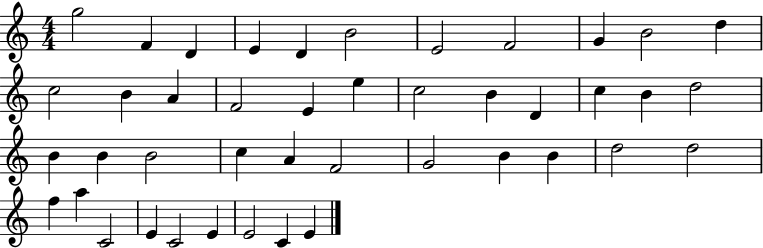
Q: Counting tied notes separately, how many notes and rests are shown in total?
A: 43